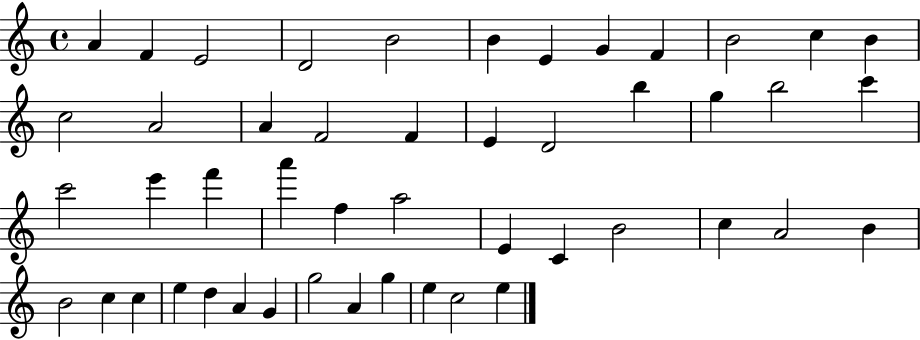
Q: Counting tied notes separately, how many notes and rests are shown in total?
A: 48